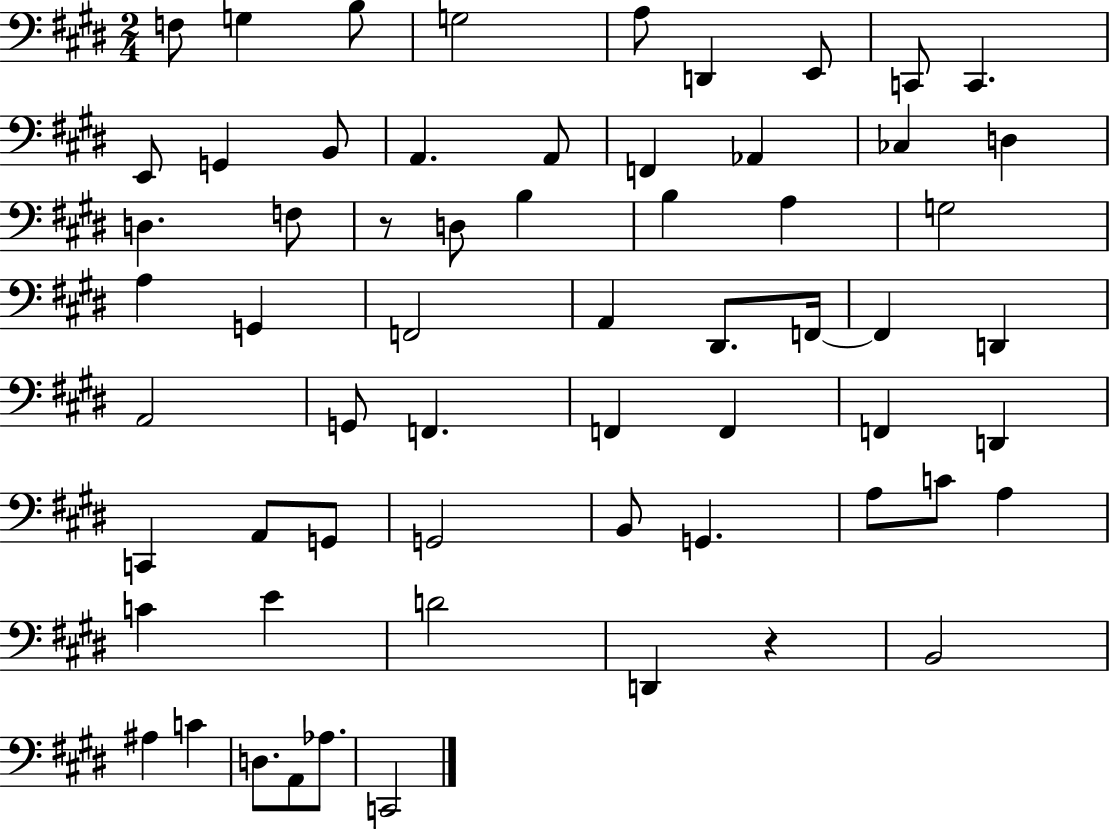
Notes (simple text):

F3/e G3/q B3/e G3/h A3/e D2/q E2/e C2/e C2/q. E2/e G2/q B2/e A2/q. A2/e F2/q Ab2/q Cb3/q D3/q D3/q. F3/e R/e D3/e B3/q B3/q A3/q G3/h A3/q G2/q F2/h A2/q D#2/e. F2/s F2/q D2/q A2/h G2/e F2/q. F2/q F2/q F2/q D2/q C2/q A2/e G2/e G2/h B2/e G2/q. A3/e C4/e A3/q C4/q E4/q D4/h D2/q R/q B2/h A#3/q C4/q D3/e. A2/e Ab3/e. C2/h